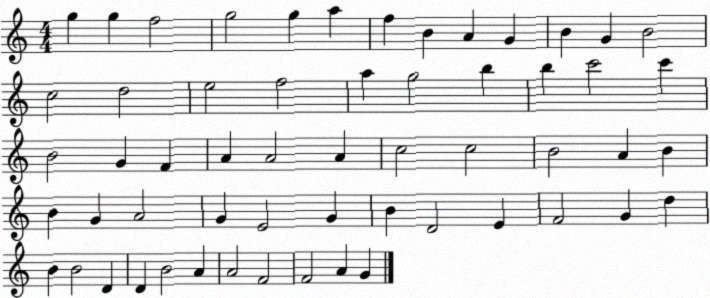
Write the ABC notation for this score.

X:1
T:
M:4/4
L:1/8
K:C
g2 g2 f4 | g4 g2 a2 | f2 B2 A2 G2 | B2 G2 B4 |
c4 d4 | e4 f4 | a2 g4 b2 | b2 c'4 c'2 |
B4 G2 F2 | A2 A4 A2 | c4 c4 | B4 A2 B2 |
B2 G2 A4 | G2 E4 G2 | B2 D4 E2 | F4 G2 d2 |
B2 B4 D2 | D2 B4 A2 | A4 F4 | F4 A2 G2 |]